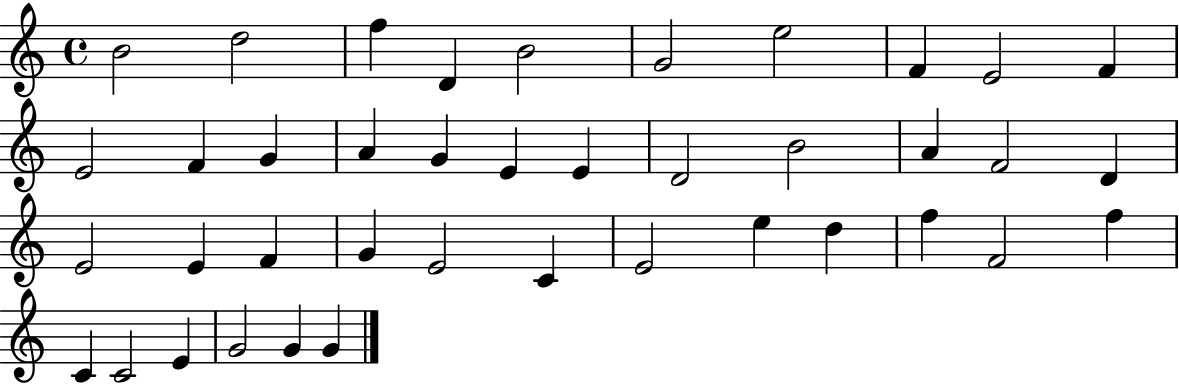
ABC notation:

X:1
T:
M:C
L:1/8
K:C
B4 d4 | f2 D2 B4 | G4 e4 | F2 E4 F2 |
E4 F2 G2 | A2 G2 E2 E2 | D4 B4 | A2 F4 D2 |
E4 E2 F2 | G2 E4 C2 | E4 e2 d2 | f2 F4 f2 |
C2 C4 E2 | G4 G2 G2 |]